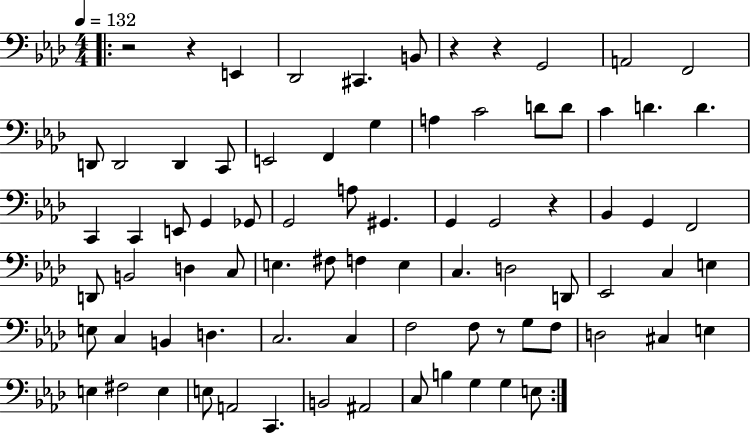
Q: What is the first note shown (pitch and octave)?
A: E2